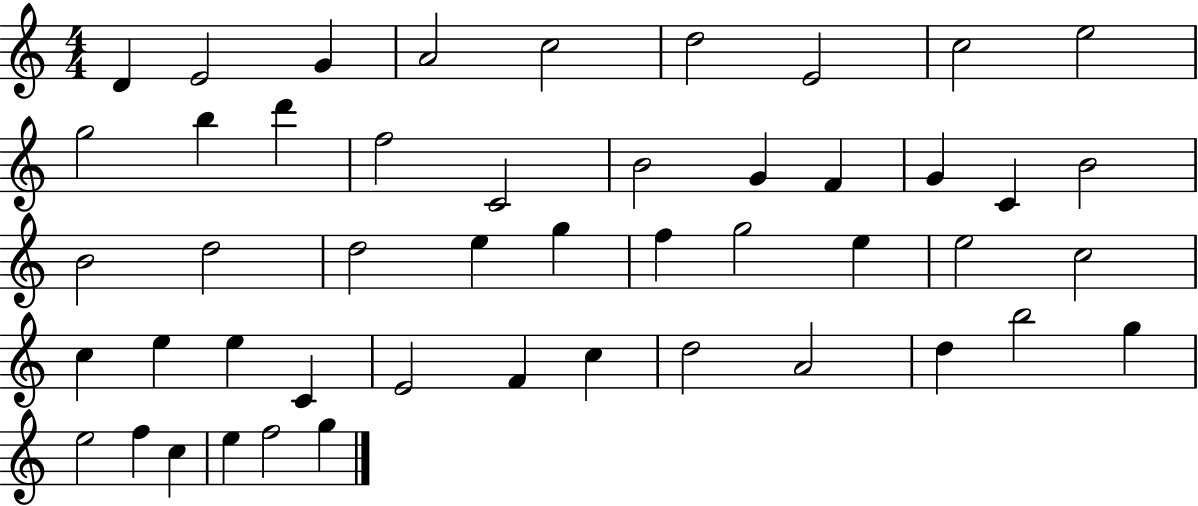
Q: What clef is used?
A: treble